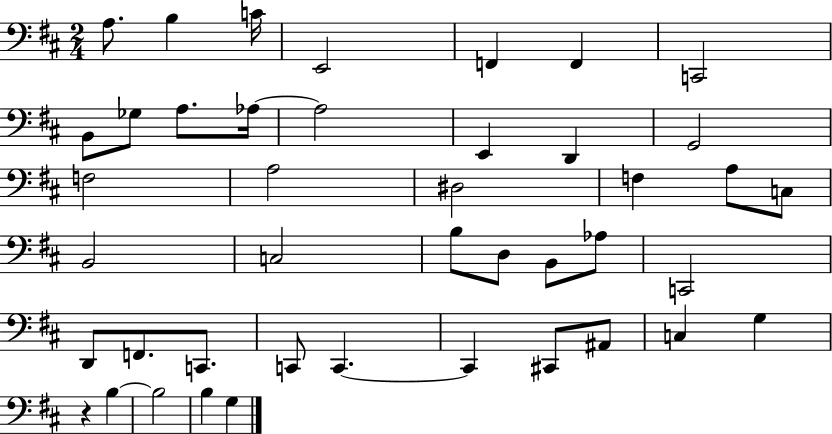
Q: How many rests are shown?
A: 1